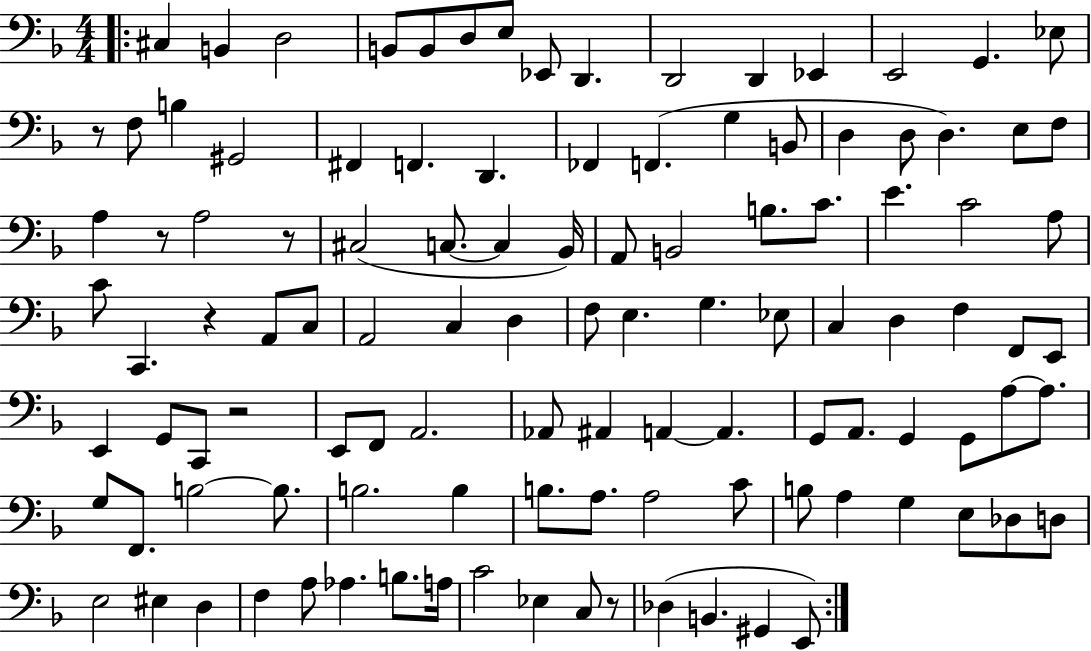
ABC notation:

X:1
T:
M:4/4
L:1/8
K:F clef=bass
|: ^C,2 =B,,2 D,4 | =B,, =B,, D, E, _E,, D,,3 | D,,4 D,,2 _E,,2 | E,,4 G,,3 _E, |
z F, =B,2 ^G,,4 | ^F,,2 =F,,3 D,,3 | _F,,2 (=F,,3 G,2 =B,, | D,2 D, D,3) E, F, |
A,2 z A,4 z | (^C,4 =C,3/2- =C,2 B,,/2) | A,, =B,,4 =B,3/2 C3/2 | E3 C4 A, |
C C,,3 z2 A,, C, | A,,4 C,2 D,2 | F, E,3 G,3 _E, | C,2 D,2 F,2 F,, E,, |
E,,2 G,, C,, z4 | E,, F,, A,,6 | _A,, ^A,,2 =A,,2- =A,,3 | G,, A,,3/2 G,,2 G,, A,- A,3/2 |
G, F,,3/2 =B,4- =B,3/2 | =B,6 =B,2 | =B,3/2 A,3/2 A,4 C | =B, A,2 G,2 E, _D, =D, |
E,4 ^E,2 D,2 | F,2 A, _A,3 =B,3/2 =A,/2 | C4 _E,2 C, z | (_D,2 =B,,3 ^G,,2 E,,) :|